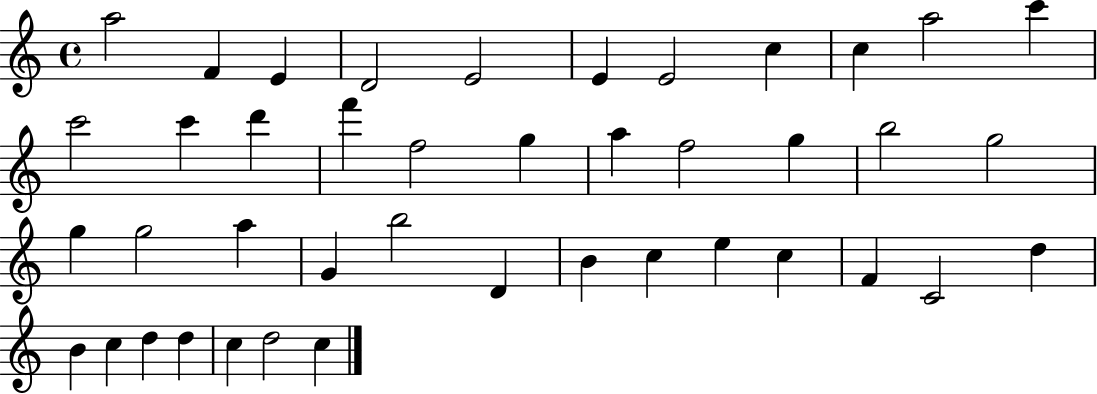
A5/h F4/q E4/q D4/h E4/h E4/q E4/h C5/q C5/q A5/h C6/q C6/h C6/q D6/q F6/q F5/h G5/q A5/q F5/h G5/q B5/h G5/h G5/q G5/h A5/q G4/q B5/h D4/q B4/q C5/q E5/q C5/q F4/q C4/h D5/q B4/q C5/q D5/q D5/q C5/q D5/h C5/q